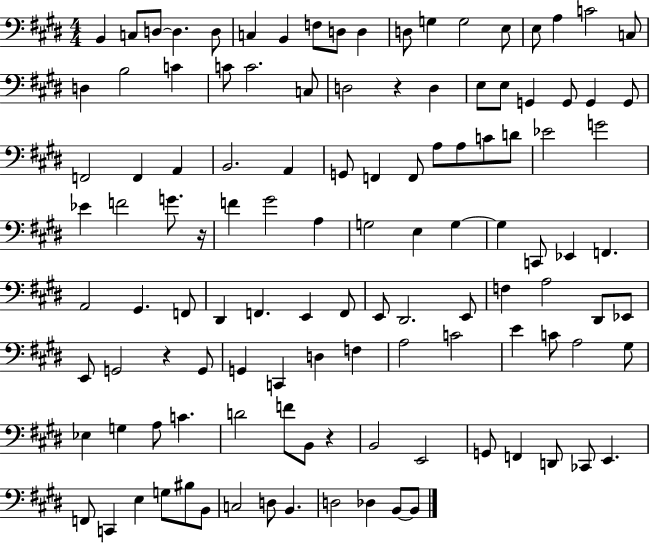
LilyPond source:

{
  \clef bass
  \numericTimeSignature
  \time 4/4
  \key e \major
  b,4 c8 d8~ d4. d8 | c4 b,4 f8 d8 d4 | d8 g4 g2 e8 | e8 a4 c'2 c8 | \break d4 b2 c'4 | c'8 c'2. c8 | d2 r4 d4 | e8 e8 g,4 g,8 g,4 g,8 | \break f,2 f,4 a,4 | b,2. a,4 | g,8 f,4 f,8 a8 a8 c'8 d'8 | ees'2 g'2 | \break ees'4 f'2 g'8. r16 | f'4 gis'2 a4 | g2 e4 g4~ | g4 c,8 ees,4 f,4. | \break a,2 gis,4. f,8 | dis,4 f,4. e,4 f,8 | e,8 dis,2. e,8 | f4 a2 dis,8 ees,8 | \break e,8 g,2 r4 g,8 | g,4 c,4 d4 f4 | a2 c'2 | e'4 c'8 a2 gis8 | \break ees4 g4 a8 c'4. | d'2 f'8 b,8 r4 | b,2 e,2 | g,8 f,4 d,8 ces,8 e,4. | \break f,8 c,4 e4 g8 bis8 b,8 | c2 d8 b,4. | d2 des4 b,8~ b,8 | \bar "|."
}